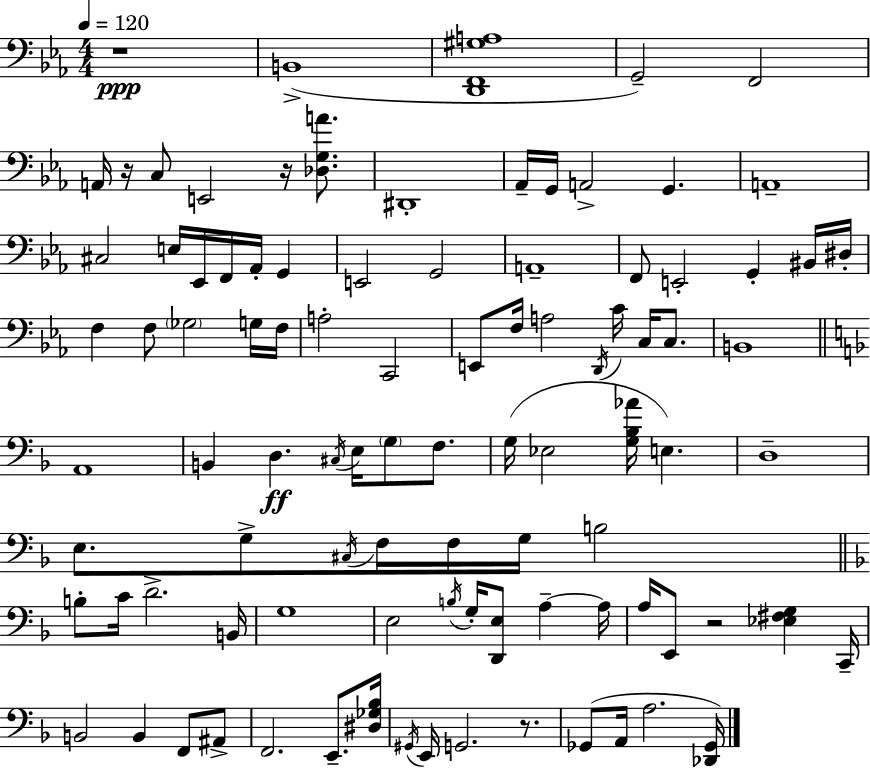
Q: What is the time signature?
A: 4/4